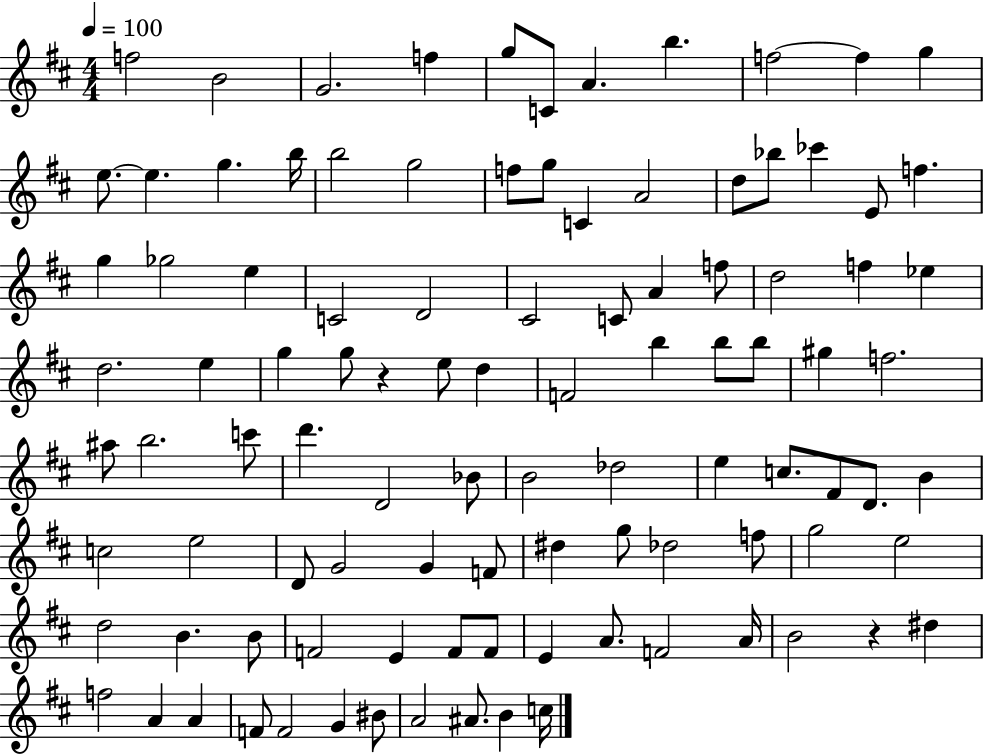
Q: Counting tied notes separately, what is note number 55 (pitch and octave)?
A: D4